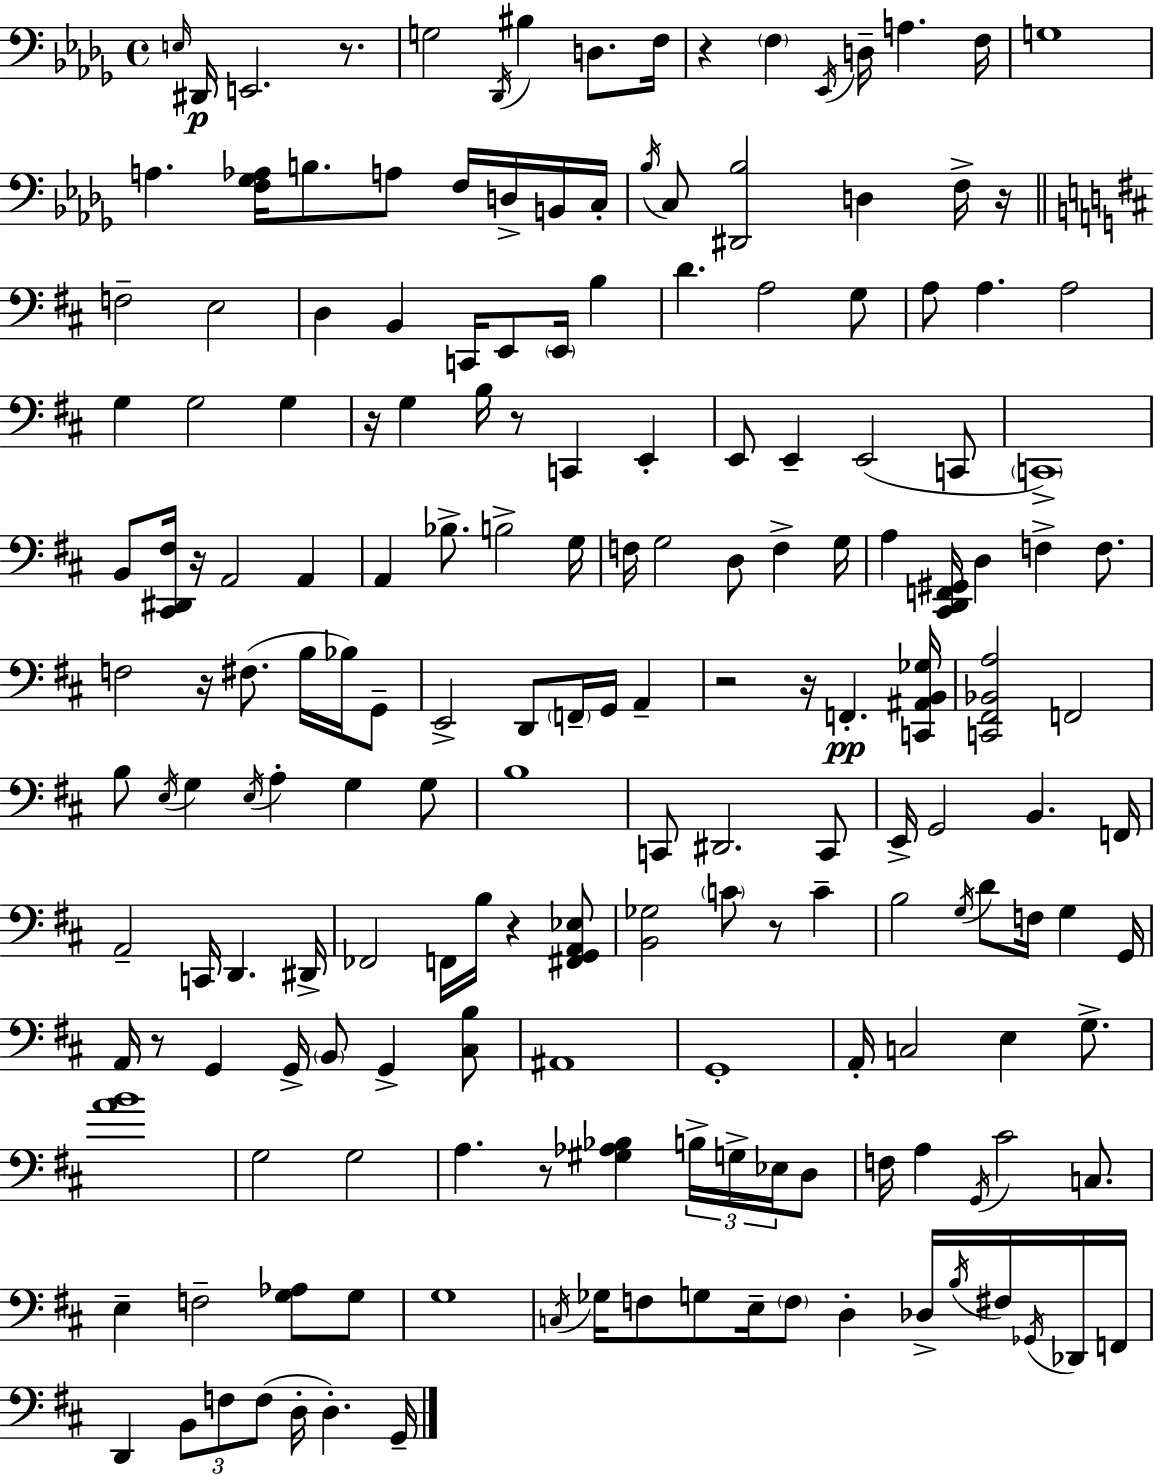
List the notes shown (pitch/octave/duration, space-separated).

{E3/s} D#2/s E2/h. R/e. G3/h {Db2/s} B#3/q D3/e. F3/s R/q F3/q {Eb2/s} D3/s A3/q. F3/s G3/w A3/q. [F3,Gb3,Ab3]/s B3/e. A3/e F3/s D3/s B2/s C3/s {Bb3/s} C3/e [D#2,Bb3]/h D3/q F3/s R/s F3/h E3/h D3/q B2/q C2/s E2/e E2/s B3/q D4/q. A3/h G3/e A3/e A3/q. A3/h G3/q G3/h G3/q R/s G3/q B3/s R/e C2/q E2/q E2/e E2/q E2/h C2/e C2/w B2/e [C#2,D#2,F#3]/s R/s A2/h A2/q A2/q Bb3/e. B3/h G3/s F3/s G3/h D3/e F3/q G3/s A3/q [C#2,D2,F2,G#2]/s D3/q F3/q F3/e. F3/h R/s F#3/e. B3/s Bb3/s G2/e E2/h D2/e F2/s G2/s A2/q R/h R/s F2/q. [C2,A#2,B2,Gb3]/s [C2,F#2,Bb2,A3]/h F2/h B3/e {E3/s} G3/q {E3/s} A3/q G3/q G3/e B3/w C2/e D#2/h. C2/e E2/s G2/h B2/q. F2/s A2/h C2/s D2/q. D#2/s Fb2/h F2/s B3/s R/q [F#2,G2,A2,Eb3]/e [B2,Gb3]/h C4/e R/e C4/q B3/h {G3/s} D4/e F3/s G3/q G2/s A2/s R/e G2/q G2/s B2/e G2/q [C#3,B3]/e A#2/w G2/w A2/s C3/h E3/q G3/e. [A4,B4]/w G3/h G3/h A3/q. R/e [G#3,Ab3,Bb3]/q 3(B3/s G3/s Eb3/s) D3/e F3/s A3/q {G2/s} C#4/h C3/e. E3/q F3/h [G3,Ab3]/e G3/e G3/w {C3/s} Gb3/s F3/e G3/e E3/s F3/e D3/q Db3/s {B3/s} F#3/s {Gb2/s} Db2/s F2/s D2/q 3(B2/e F3/e F3/e) D3/s D3/q. G2/s